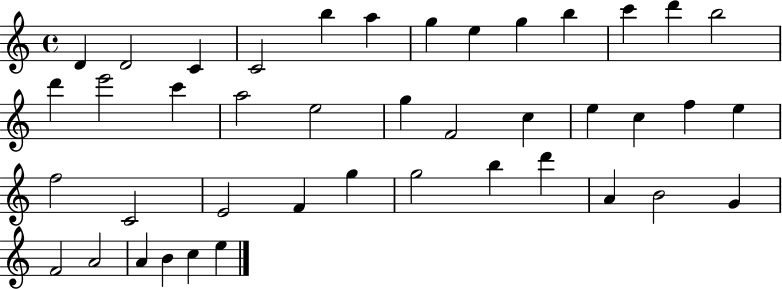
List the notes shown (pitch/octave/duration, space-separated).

D4/q D4/h C4/q C4/h B5/q A5/q G5/q E5/q G5/q B5/q C6/q D6/q B5/h D6/q E6/h C6/q A5/h E5/h G5/q F4/h C5/q E5/q C5/q F5/q E5/q F5/h C4/h E4/h F4/q G5/q G5/h B5/q D6/q A4/q B4/h G4/q F4/h A4/h A4/q B4/q C5/q E5/q